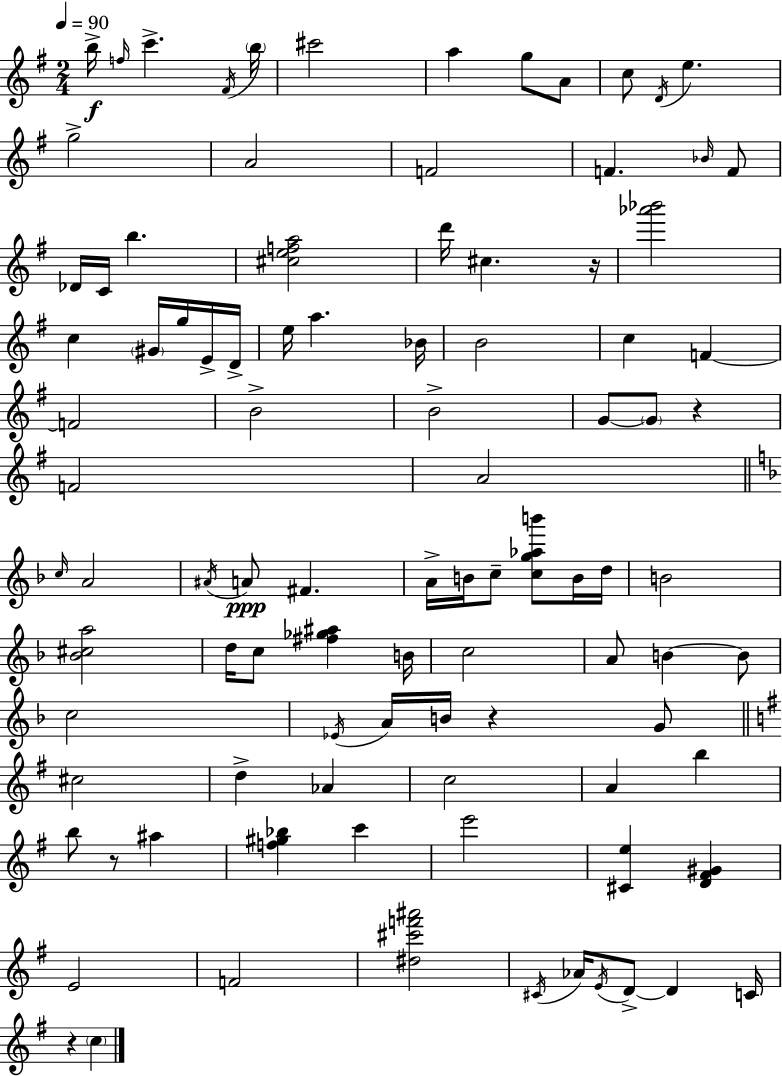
{
  \clef treble
  \numericTimeSignature
  \time 2/4
  \key e \minor
  \tempo 4 = 90
  b''16->\f \grace { f''16 } c'''4.-> \acciaccatura { fis'16 } \parenthesize b''16 | cis'''2 | a''4 g''8 a'8 | c''8 \acciaccatura { d'16 } e''4. | \break g''2-> | a'2 | f'2 | f'4. \grace { bes'16 } f'8 | \break des'16 c'16 b''4. | <cis'' e'' f'' a''>2 | d'''16 cis''4. r16 | <aes''' bes'''>2 | \break c''4 \parenthesize gis'16 g''16 e'16-> d'16-> | e''16 a''4. bes'16 | b'2 | c''4 f'4~ | \break f'2 | b'2-> | b'2-> | g'8~ \parenthesize g'8 r4 | \break f'2 | a'2 | \bar "||" \break \key d \minor \grace { c''16 } a'2 | \acciaccatura { ais'16 } a'8\ppp fis'4. | a'16-> b'16 c''8-- <c'' g'' aes'' b'''>8 b'16 d''16 | b'2 | \break <bes' cis'' a''>2 | d''16 c''8 <fis'' ges'' ais''>4 b'16 | c''2 | a'8 b'4~ b'8 | \break c''2 | \acciaccatura { ees'16 } a'16 b'16 r4 g'8 | \bar "||" \break \key g \major cis''2 | d''4-> aes'4 | c''2 | a'4 b''4 | \break b''8 r8 ais''4 | <f'' gis'' bes''>4 c'''4 | e'''2 | <cis' e''>4 <d' fis' gis'>4 | \break e'2 | f'2 | <dis'' cis''' f''' ais'''>2 | \acciaccatura { cis'16 } aes'16 \acciaccatura { e'16 } d'8->~ d'4 c'16 | \break r4 \parenthesize c''4 | \bar "|."
}